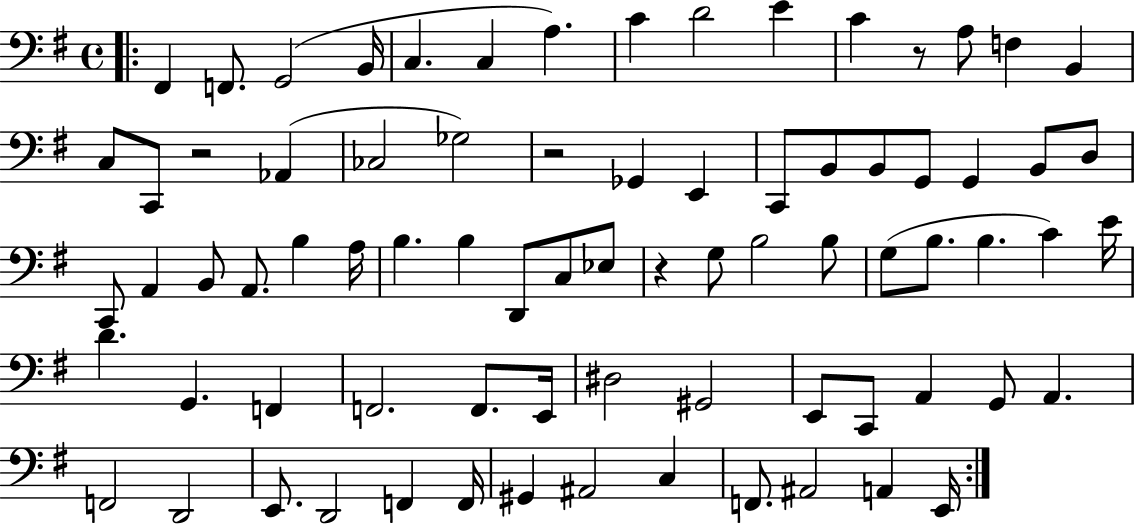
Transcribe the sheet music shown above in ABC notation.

X:1
T:
M:C
L:1/8
K:G clef=bass
|: F,,2 =F,,3/2 (G,,4 B,,/2 | C,3 C,2 A,3) | C2 D4 E2 | C2 z A, =F,2 B,,2 |
C, C,, z4 (_A,,2 | _C,4 _G,4) | z4 _G,,2 E,,2 | C,, B,, B,, G,, G,,2 B,, D, |
C,, A,,2 B,, A,,3/2 B,2 A,/2 | B,3 B,2 D,, C, _E, | z2 G, B,4 B, | (G, B,3/2 B,3 C2) E/2 |
D3 G,,3 =F,,2 | =F,,6 =F,,3/2 E,,/2 | ^D,4 ^G,,4 | E,, C,, A,,2 G,, A,,3 |
=F,,4 D,,4 | E,,3/2 D,,4 =F,,2 =F,,/2 | ^G,,2 ^A,,4 C,2 | =F,,3/2 ^A,,4 =A,,2 E,,/2 :|